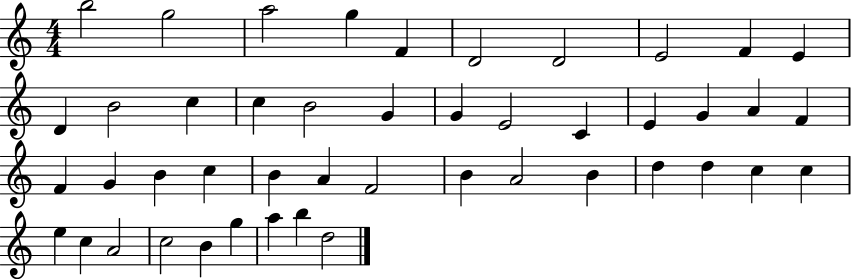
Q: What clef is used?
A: treble